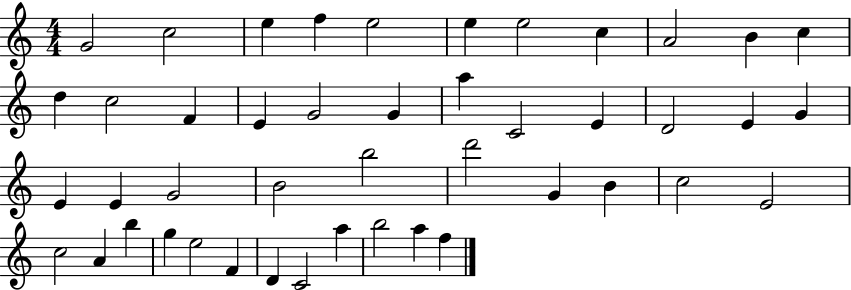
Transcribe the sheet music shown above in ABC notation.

X:1
T:
M:4/4
L:1/8
K:C
G4 c4 | e2 f2 e4 | e2 e4 c2 | A4 B2 c2 |
d2 c4 F2 | E2 G4 G2 | a2 C4 E2 | D4 E2 G2 |
E2 E2 G4 | B4 b4 | d'4 G2 B2 | c4 E4 |
c4 A2 b2 | g2 e4 F2 | D2 C4 a2 | b4 a2 f2 |]